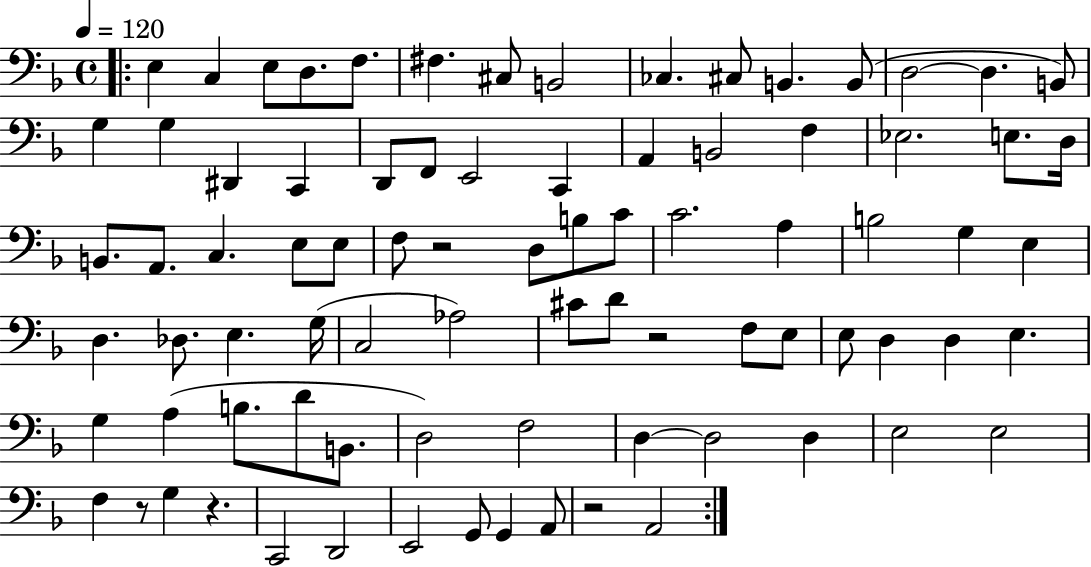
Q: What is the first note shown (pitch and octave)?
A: E3